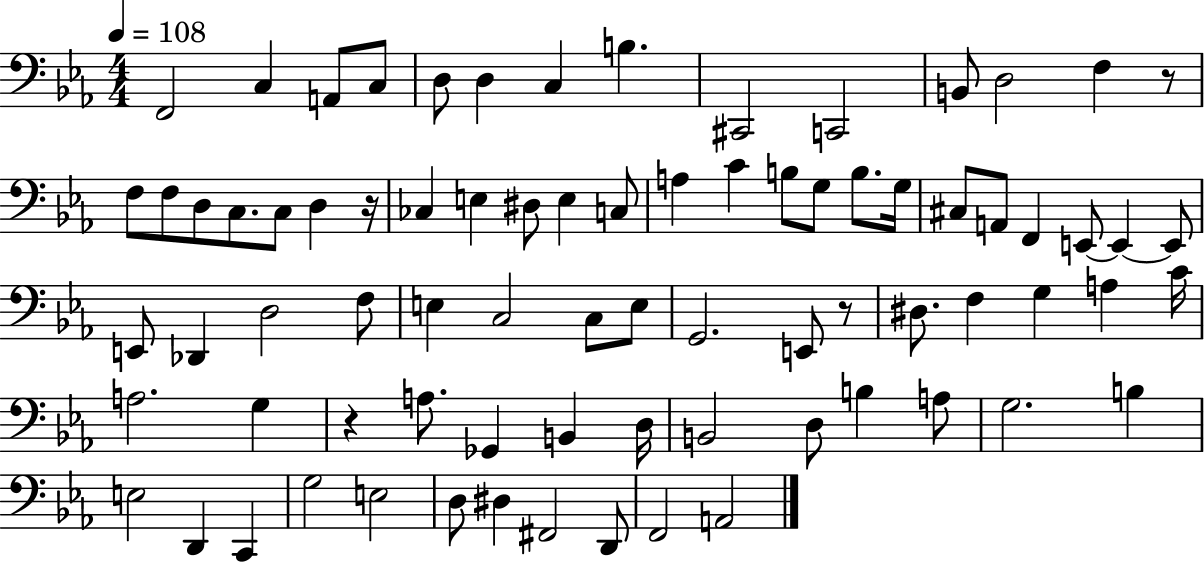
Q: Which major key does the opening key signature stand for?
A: Eb major